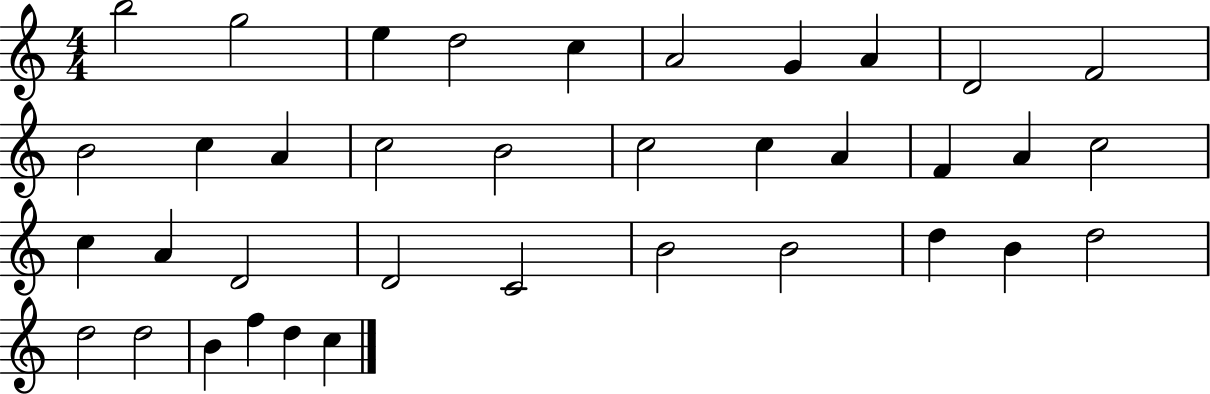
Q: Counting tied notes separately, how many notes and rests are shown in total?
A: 37